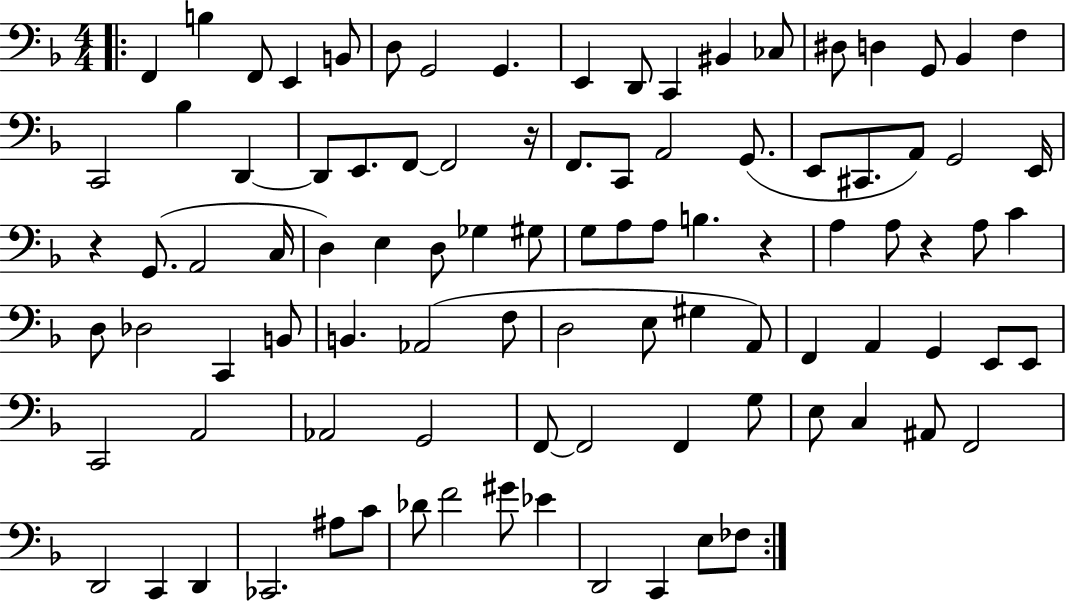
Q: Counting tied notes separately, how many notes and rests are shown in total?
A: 96